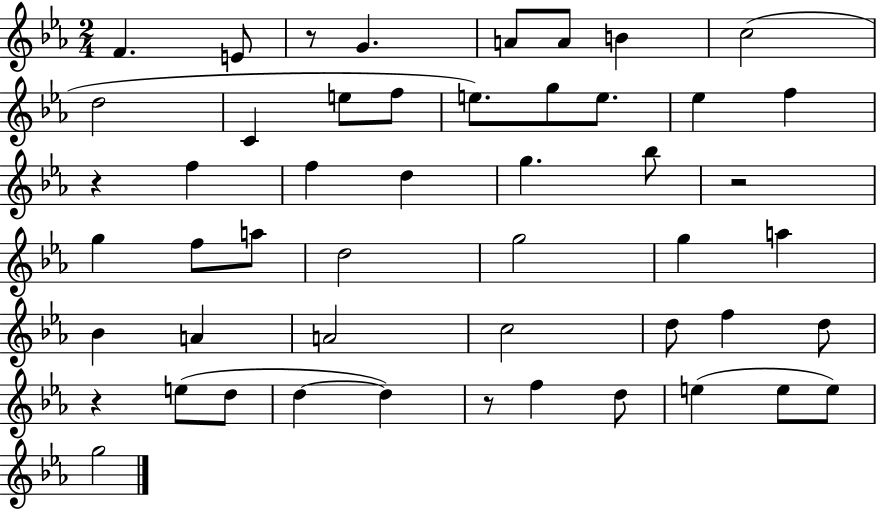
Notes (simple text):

F4/q. E4/e R/e G4/q. A4/e A4/e B4/q C5/h D5/h C4/q E5/e F5/e E5/e. G5/e E5/e. Eb5/q F5/q R/q F5/q F5/q D5/q G5/q. Bb5/e R/h G5/q F5/e A5/e D5/h G5/h G5/q A5/q Bb4/q A4/q A4/h C5/h D5/e F5/q D5/e R/q E5/e D5/e D5/q D5/q R/e F5/q D5/e E5/q E5/e E5/e G5/h